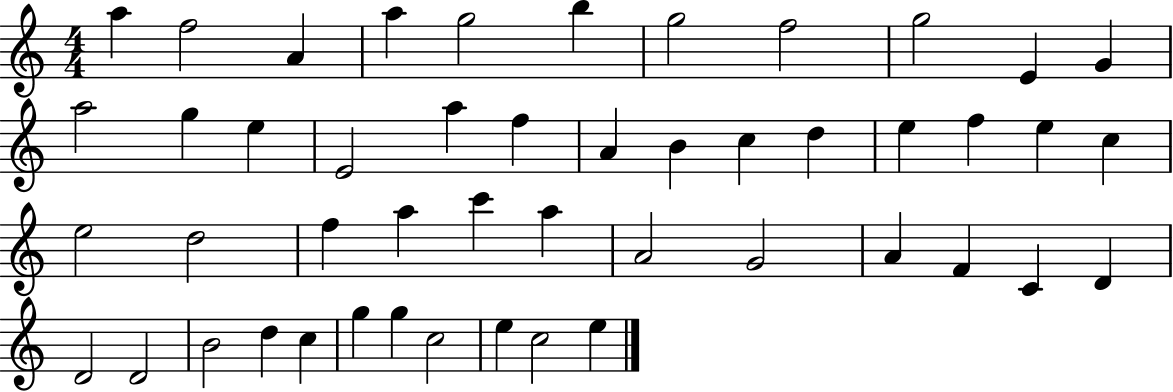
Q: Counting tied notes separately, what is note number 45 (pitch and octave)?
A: C5